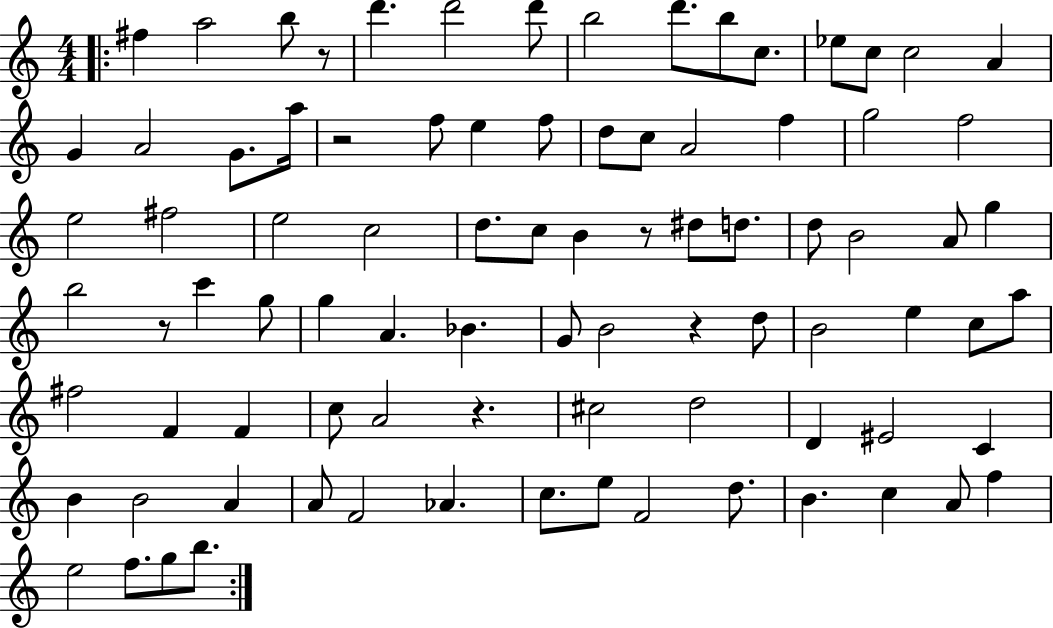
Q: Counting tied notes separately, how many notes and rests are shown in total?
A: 87